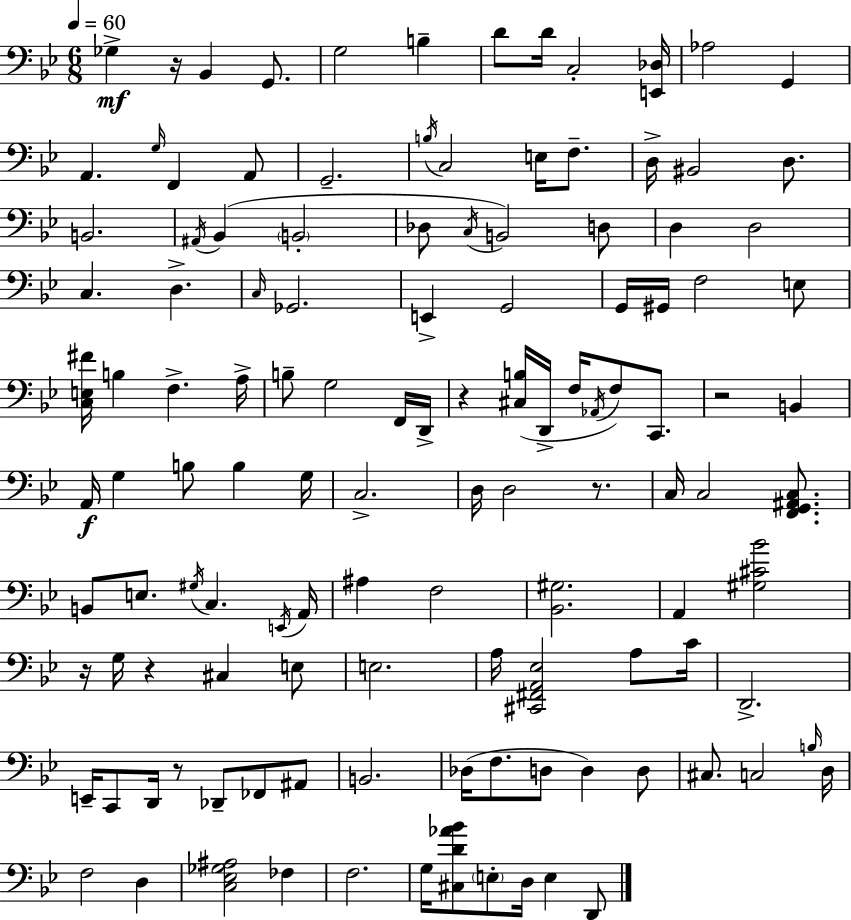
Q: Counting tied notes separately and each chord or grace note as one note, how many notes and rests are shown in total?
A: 123